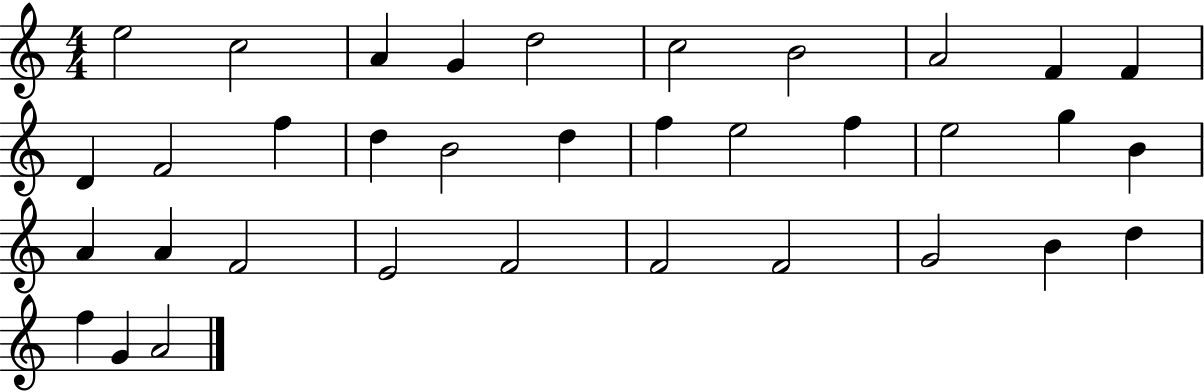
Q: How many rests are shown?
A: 0